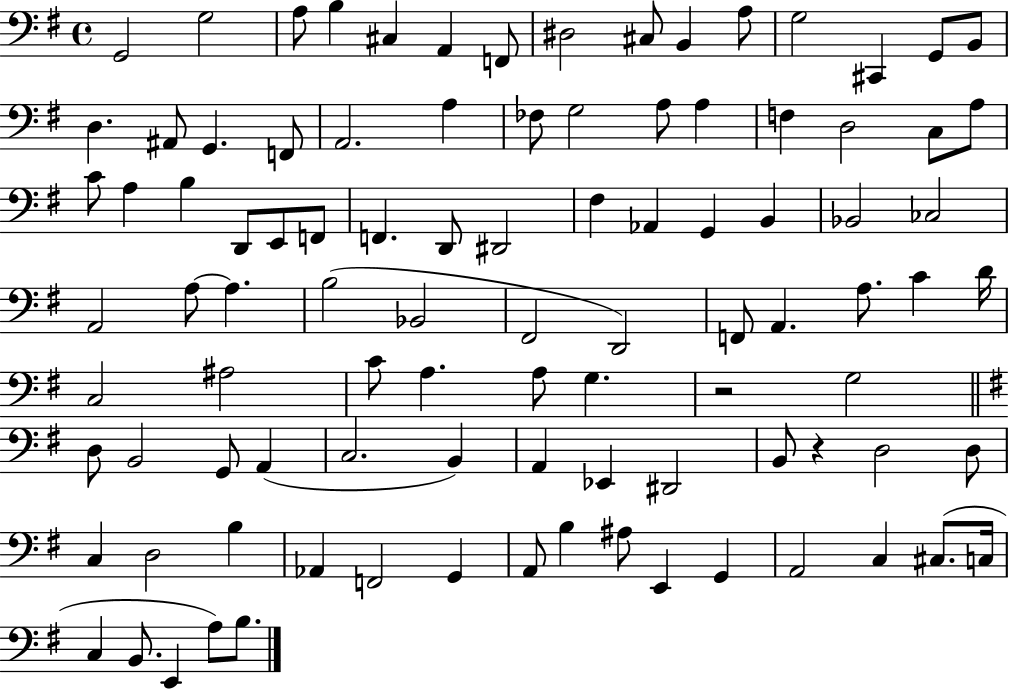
X:1
T:
M:C
L:1/8
K:G clef=bass
G,,4 G,4 | A, B,2 ^C,2 A,,2 =F,, | ^D,4 ^C, B,,2 A, | G,4 ^C,,2 G,, B,, |
D,3 ^A,, G,,3 =F,, | A,,6 A,2 | _F, G,4 A, A,2 | =F,2 D,4 C, A, |
C A,2 B,2 D,, E,, =F,, | =F,,3 D,, ^D,,4 | F,2 _A,,2 G,,2 B,,2 | _B,,4 _C,4 |
A,,4 A,- A,3 | (B,4 _B,,4 | F,,4 D,,4) | =F,, A,,3 A,3/2 C2 D/2 |
C,4 ^A,4 | C A,3 A, G,3 | z4 G,4 ||
K:G clef=bass
D, B,,4 G,, (A,,2 | C,6 B,,2) | A,,2 _E,,2 ^D,,4 | B,, z2 D,4 D, |
C,2 D,4 B,2 | _A,,2 =F,,4 G,,2 | A,, B,2 ^A, E,,2 G,,2 | A,,4 C,2 (^C,3/2 =C,/2 |
C,2 B,,3/2 E,,2 A,) B,3/2 |]